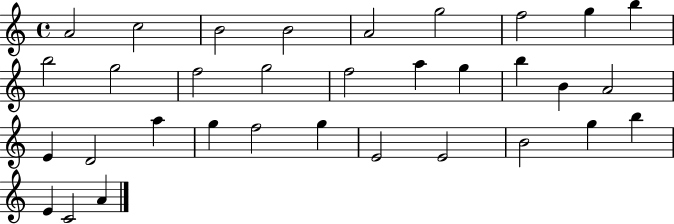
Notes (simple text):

A4/h C5/h B4/h B4/h A4/h G5/h F5/h G5/q B5/q B5/h G5/h F5/h G5/h F5/h A5/q G5/q B5/q B4/q A4/h E4/q D4/h A5/q G5/q F5/h G5/q E4/h E4/h B4/h G5/q B5/q E4/q C4/h A4/q